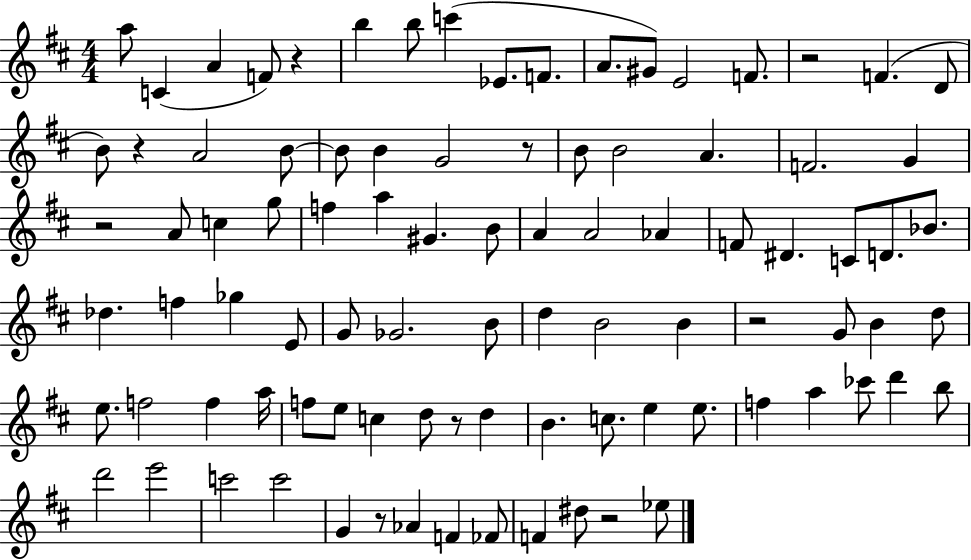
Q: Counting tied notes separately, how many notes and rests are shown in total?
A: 92